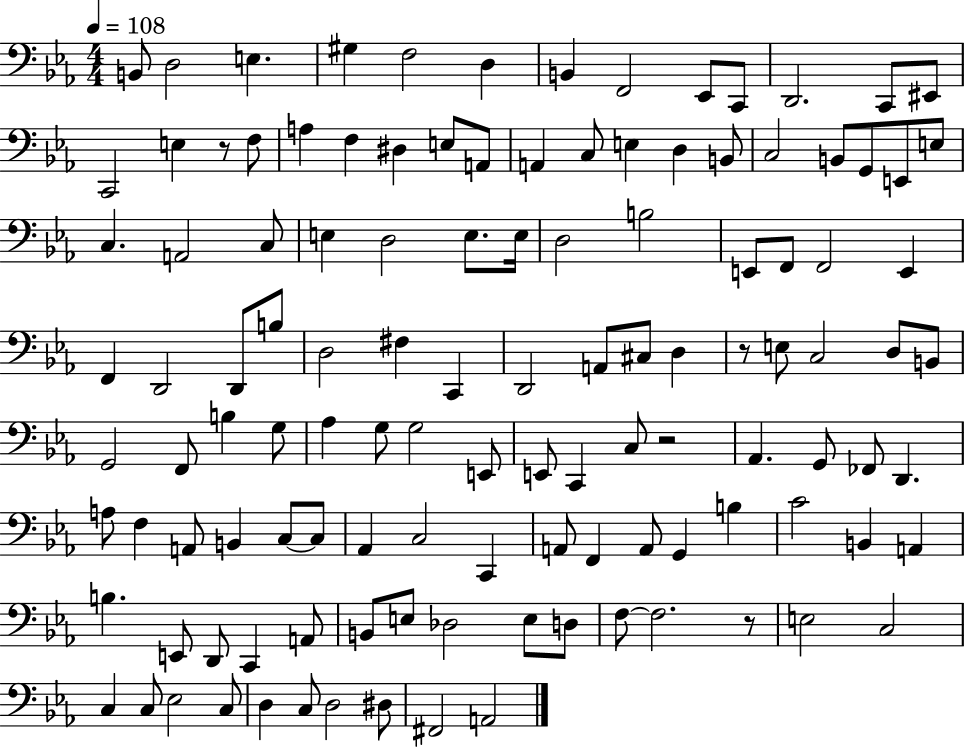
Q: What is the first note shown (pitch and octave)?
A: B2